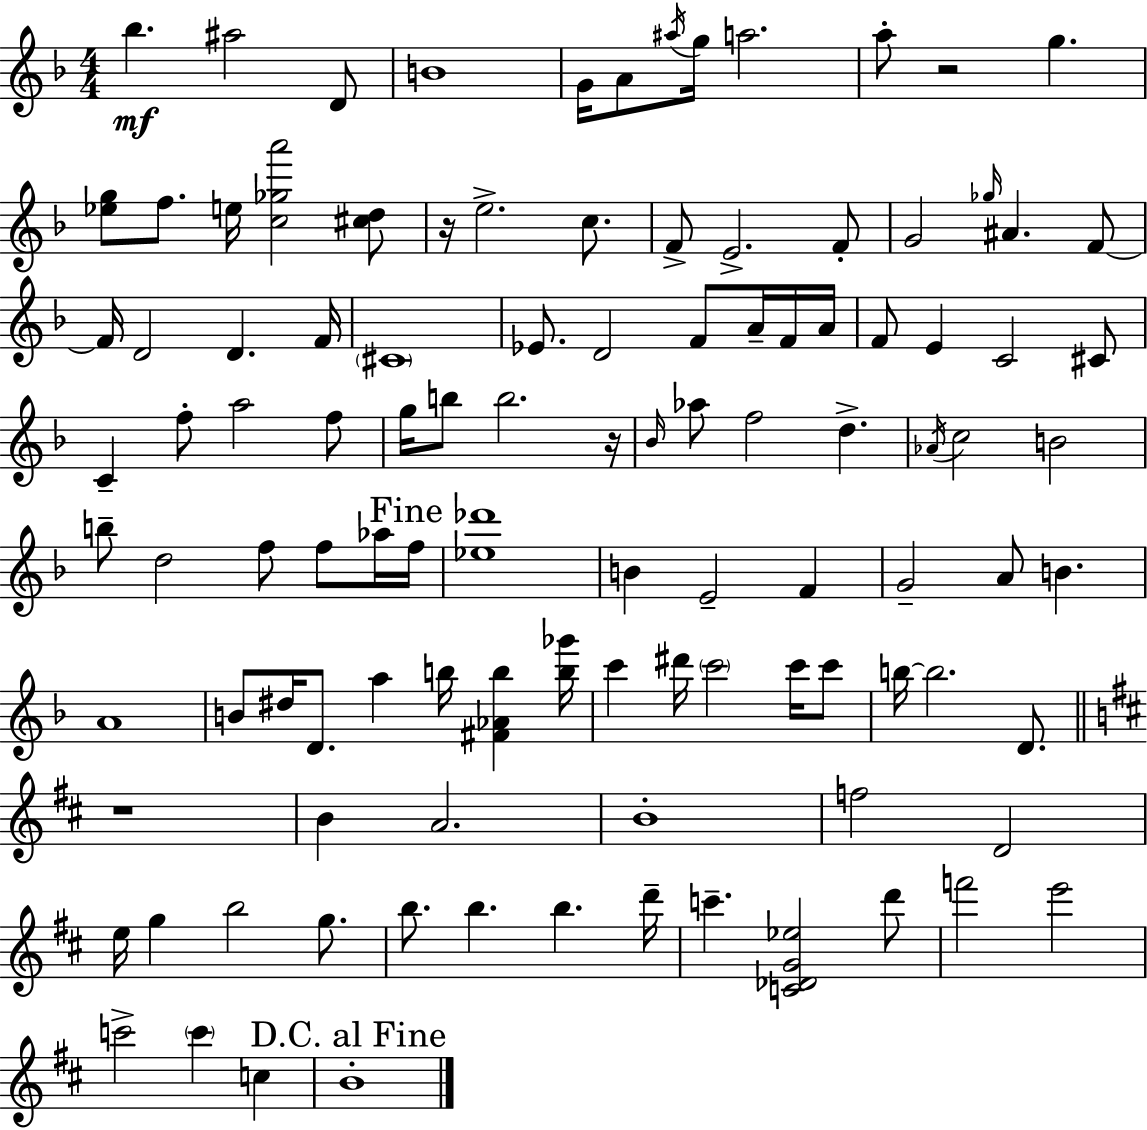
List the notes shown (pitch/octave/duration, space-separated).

Bb5/q. A#5/h D4/e B4/w G4/s A4/e {A#5/s} G5/s A5/h. A5/e R/h G5/q. [Eb5,G5]/e F5/e. E5/s [C5,Gb5,A6]/h [C#5,D5]/e R/s E5/h. C5/e. F4/e E4/h. F4/e G4/h {Gb5/s} A#4/q. F4/e F4/s D4/h D4/q. F4/s C#4/w Eb4/e. D4/h F4/e A4/s F4/s A4/s F4/e E4/q C4/h C#4/e C4/q F5/e A5/h F5/e G5/s B5/e B5/h. R/s {Bb4/s} Ab5/e F5/h D5/q. {Ab4/s} C5/h B4/h B5/e D5/h F5/e F5/e Ab5/s F5/s [Eb5,Db6]/w B4/q E4/h F4/q G4/h A4/e B4/q. A4/w B4/e D#5/s D4/e. A5/q B5/s [F#4,Ab4,B5]/q [B5,Gb6]/s C6/q D#6/s C6/h C6/s C6/e B5/s B5/h. D4/e. R/w B4/q A4/h. B4/w F5/h D4/h E5/s G5/q B5/h G5/e. B5/e. B5/q. B5/q. D6/s C6/q. [C4,Db4,G4,Eb5]/h D6/e F6/h E6/h C6/h C6/q C5/q B4/w